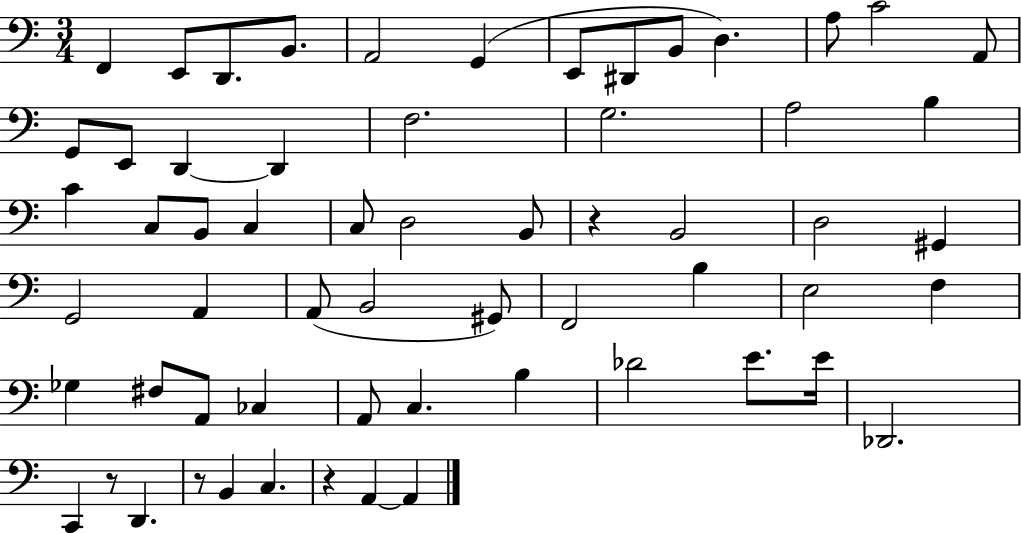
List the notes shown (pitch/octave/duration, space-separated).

F2/q E2/e D2/e. B2/e. A2/h G2/q E2/e D#2/e B2/e D3/q. A3/e C4/h A2/e G2/e E2/e D2/q D2/q F3/h. G3/h. A3/h B3/q C4/q C3/e B2/e C3/q C3/e D3/h B2/e R/q B2/h D3/h G#2/q G2/h A2/q A2/e B2/h G#2/e F2/h B3/q E3/h F3/q Gb3/q F#3/e A2/e Cb3/q A2/e C3/q. B3/q Db4/h E4/e. E4/s Db2/h. C2/q R/e D2/q. R/e B2/q C3/q. R/q A2/q A2/q